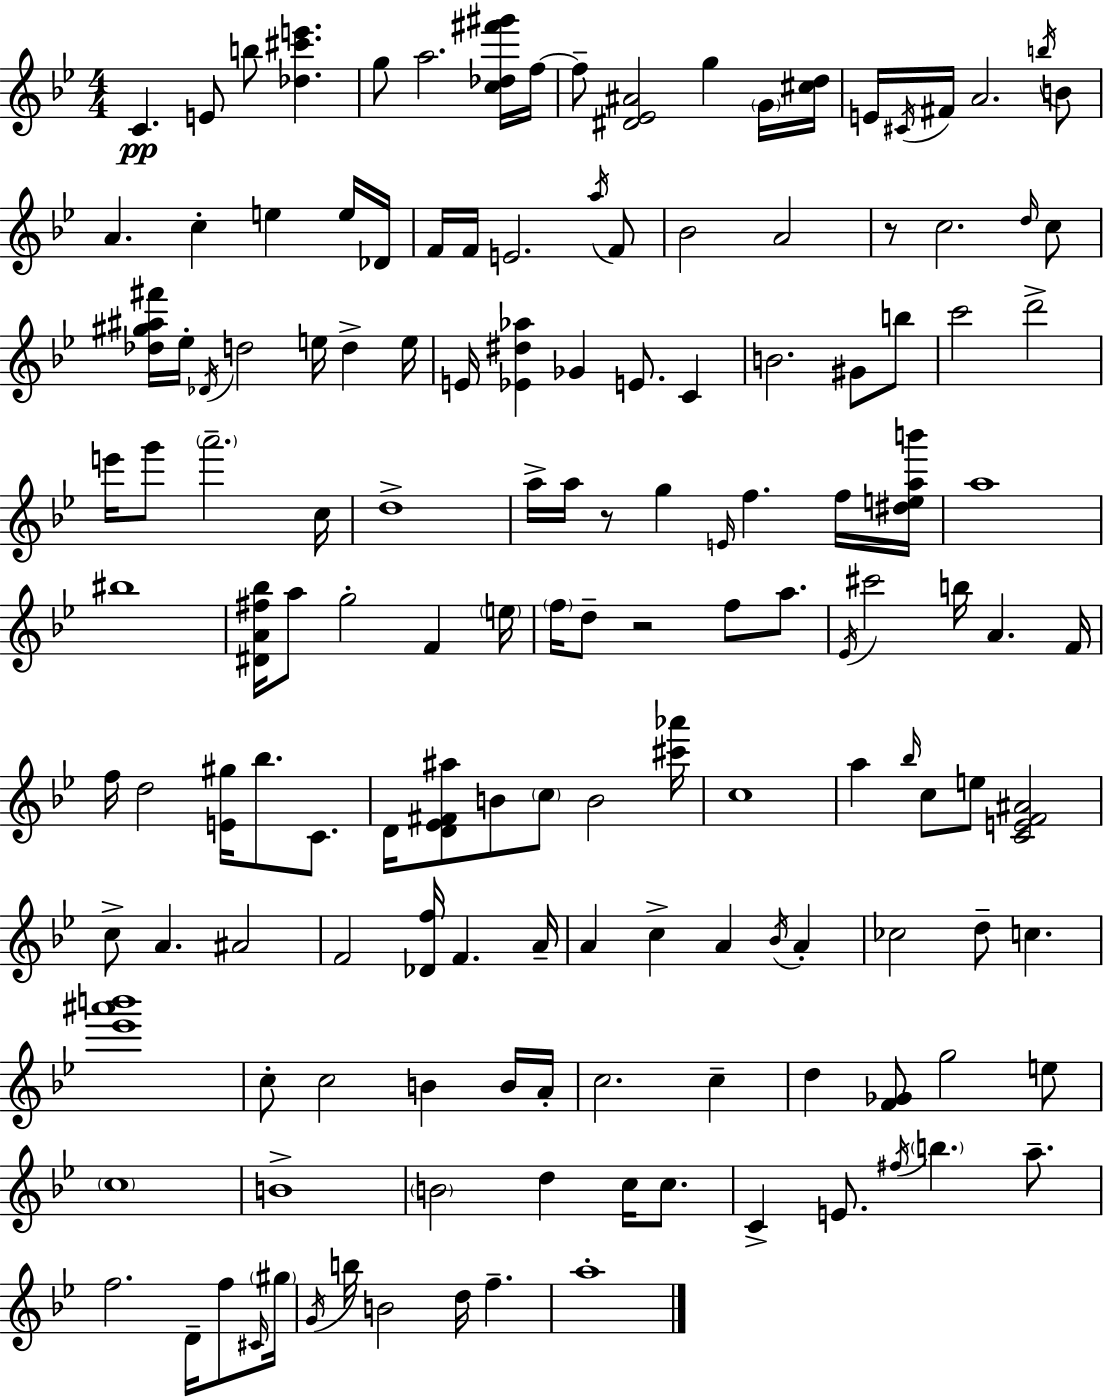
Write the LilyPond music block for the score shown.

{
  \clef treble
  \numericTimeSignature
  \time 4/4
  \key g \minor
  c'4.\pp e'8 b''8 <des'' cis''' e'''>4. | g''8 a''2. <c'' des'' fis''' gis'''>16 f''16~ | f''8-- <dis' ees' ais'>2 g''4 \parenthesize g'16 <cis'' d''>16 | e'16 \acciaccatura { cis'16 } fis'16 a'2. \acciaccatura { b''16 } b'8 | \break a'4. c''4-. e''4 e''16 des'16 | f'16 f'16 e'2. \acciaccatura { a''16 } f'8 | bes'2 a'2 | r8 c''2. \grace { d''16 } c''8 | \break <des'' gis'' ais'' fis'''>16 ees''16-. \acciaccatura { des'16 } d''2 e''16 d''4-> e''16 | e'16 <ees' dis'' aes''>4 ges'4 e'8. c'4 | b'2. gis'8 b''8 | c'''2 d'''2-> | \break e'''16 g'''8 \parenthesize a'''2.-- c''16 | d''1-> | a''16-> a''16 r8 g''4 \grace { e'16 } f''4. f''16 <dis'' e'' a'' b'''>16 | a''1 | \break bis''1 | <dis' a' fis'' bes''>16 a''8 g''2-. f'4 \parenthesize e''16 | \parenthesize f''16 d''8-- r2 f''8 a''8. | \acciaccatura { ees'16 } cis'''2 b''16 a'4. f'16 | \break f''16 d''2 <e' gis''>16 bes''8. c'8. | d'16 <d' ees' fis' ais''>8 b'8 \parenthesize c''8 b'2 <cis''' aes'''>16 | c''1 | a''4 \grace { bes''16 } c''8 e''8 <c' e' f' ais'>2 | \break c''8-> a'4. ais'2 | f'2 <des' f''>16 f'4. a'16-- | a'4 c''4-> a'4 \acciaccatura { bes'16 } a'4-. | ces''2 d''8-- c''4. | \break <ees''' ais''' b'''>1 | c''8-. c''2 b'4 b'16 a'16-. | c''2. c''4-- | d''4 <f' ges'>8 g''2 e''8 | \break \parenthesize c''1 | b'1-> | \parenthesize b'2 d''4 c''16 c''8. | c'4-> e'8. \acciaccatura { fis''16 } \parenthesize b''4. a''8.-- | \break f''2. d'16-- f''8 \grace { cis'16 } \parenthesize gis''16 | \acciaccatura { g'16 } b''16 b'2 d''16 f''4.-- | a''1-. | \bar "|."
}